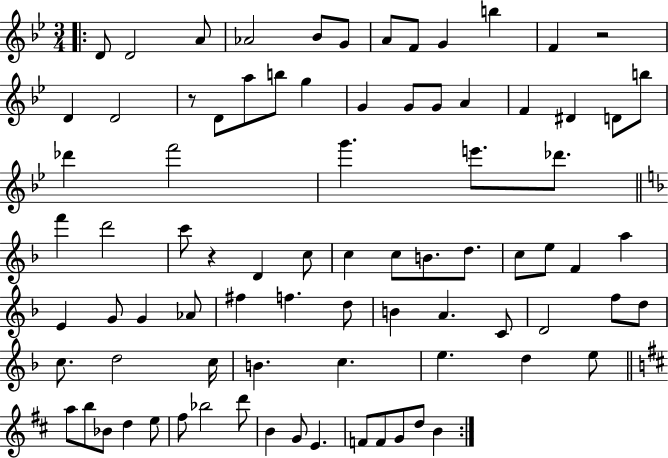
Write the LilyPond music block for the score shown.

{
  \clef treble
  \numericTimeSignature
  \time 3/4
  \key bes \major
  \repeat volta 2 { \bar ".|:" d'8 d'2 a'8 | aes'2 bes'8 g'8 | a'8 f'8 g'4 b''4 | f'4 r2 | \break d'4 d'2 | r8 d'8 a''8 b''8 g''4 | g'4 g'8 g'8 a'4 | f'4 dis'4 d'8 b''8 | \break des'''4 f'''2 | g'''4. e'''8. des'''8. | \bar "||" \break \key f \major f'''4 d'''2 | c'''8 r4 d'4 c''8 | c''4 c''8 b'8. d''8. | c''8 e''8 f'4 a''4 | \break e'4 g'8 g'4 aes'8 | fis''4 f''4. d''8 | b'4 a'4. c'8 | d'2 f''8 d''8 | \break c''8. d''2 c''16 | b'4. c''4. | e''4. d''4 e''8 | \bar "||" \break \key d \major a''8 b''8 bes'8 d''4 e''8 | fis''8 bes''2 d'''8 | b'4 g'8 e'4. | f'8 f'8 g'8 d''8 b'4 | \break }
}